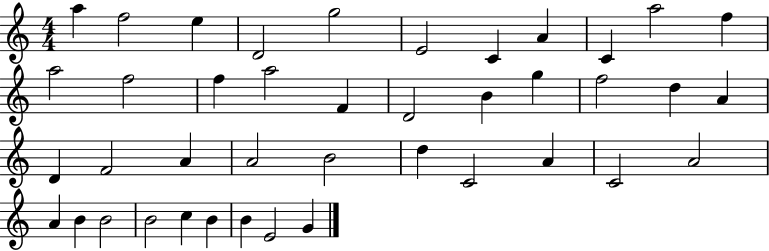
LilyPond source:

{
  \clef treble
  \numericTimeSignature
  \time 4/4
  \key c \major
  a''4 f''2 e''4 | d'2 g''2 | e'2 c'4 a'4 | c'4 a''2 f''4 | \break a''2 f''2 | f''4 a''2 f'4 | d'2 b'4 g''4 | f''2 d''4 a'4 | \break d'4 f'2 a'4 | a'2 b'2 | d''4 c'2 a'4 | c'2 a'2 | \break a'4 b'4 b'2 | b'2 c''4 b'4 | b'4 e'2 g'4 | \bar "|."
}